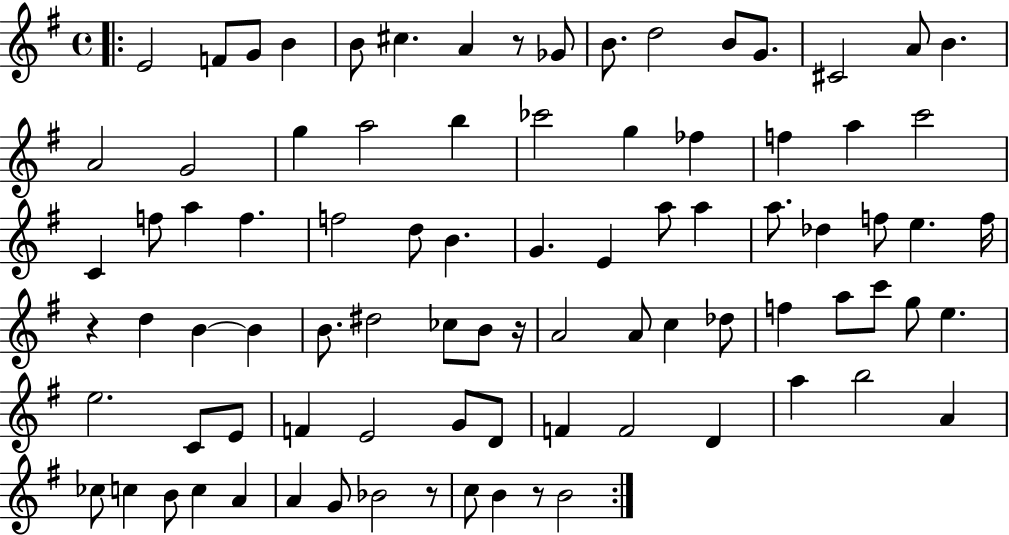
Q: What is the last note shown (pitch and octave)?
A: B4